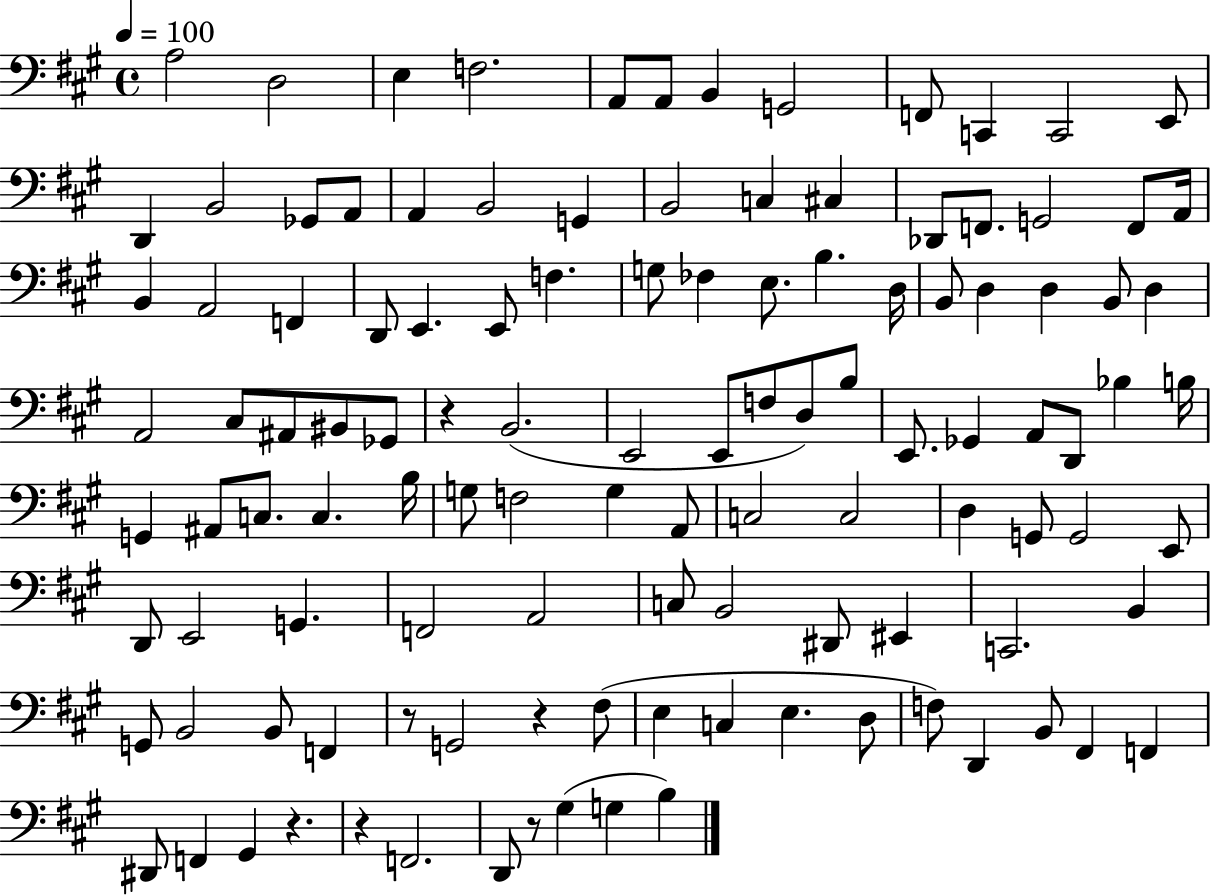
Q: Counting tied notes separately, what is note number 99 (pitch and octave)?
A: D2